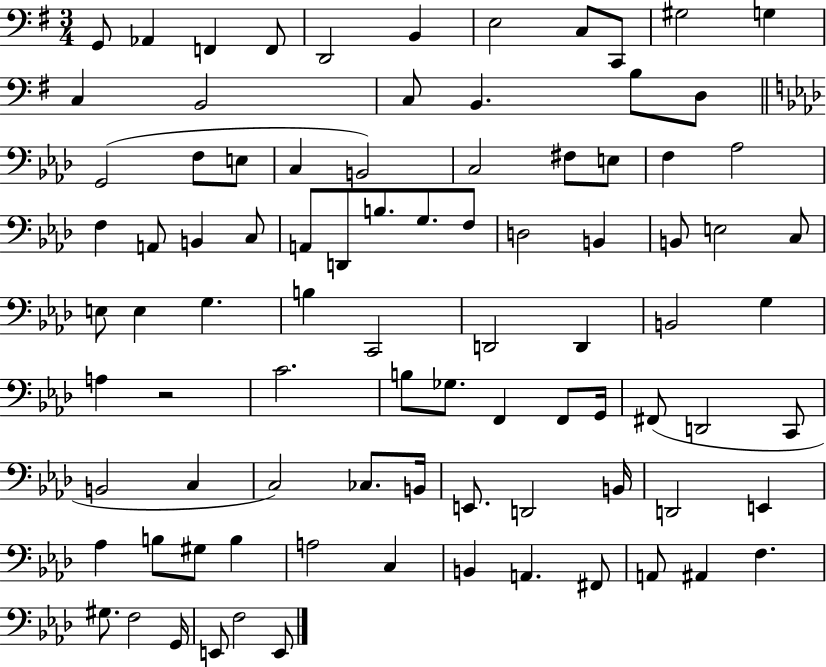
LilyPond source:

{
  \clef bass
  \numericTimeSignature
  \time 3/4
  \key g \major
  g,8 aes,4 f,4 f,8 | d,2 b,4 | e2 c8 c,8 | gis2 g4 | \break c4 b,2 | c8 b,4. b8 d8 | \bar "||" \break \key aes \major g,2( f8 e8 | c4 b,2) | c2 fis8 e8 | f4 aes2 | \break f4 a,8 b,4 c8 | a,8 d,8 b8. g8. f8 | d2 b,4 | b,8 e2 c8 | \break e8 e4 g4. | b4 c,2 | d,2 d,4 | b,2 g4 | \break a4 r2 | c'2. | b8 ges8. f,4 f,8 g,16 | fis,8( d,2 c,8 | \break b,2 c4 | c2) ces8. b,16 | e,8. d,2 b,16 | d,2 e,4 | \break aes4 b8 gis8 b4 | a2 c4 | b,4 a,4. fis,8 | a,8 ais,4 f4. | \break gis8. f2 g,16 | e,8 f2 e,8 | \bar "|."
}